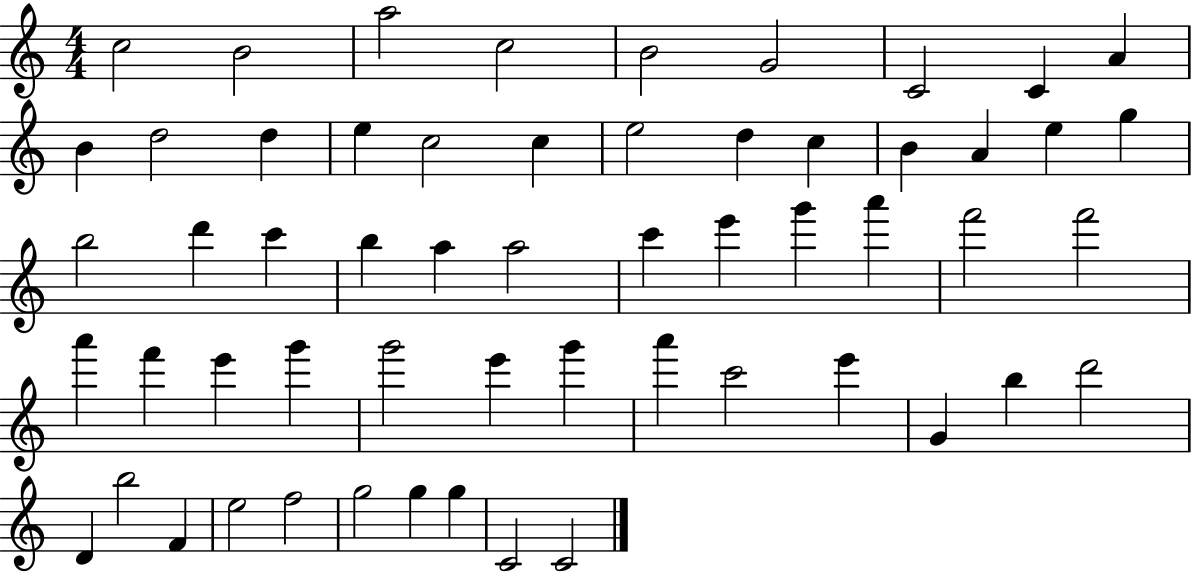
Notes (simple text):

C5/h B4/h A5/h C5/h B4/h G4/h C4/h C4/q A4/q B4/q D5/h D5/q E5/q C5/h C5/q E5/h D5/q C5/q B4/q A4/q E5/q G5/q B5/h D6/q C6/q B5/q A5/q A5/h C6/q E6/q G6/q A6/q F6/h F6/h A6/q F6/q E6/q G6/q G6/h E6/q G6/q A6/q C6/h E6/q G4/q B5/q D6/h D4/q B5/h F4/q E5/h F5/h G5/h G5/q G5/q C4/h C4/h